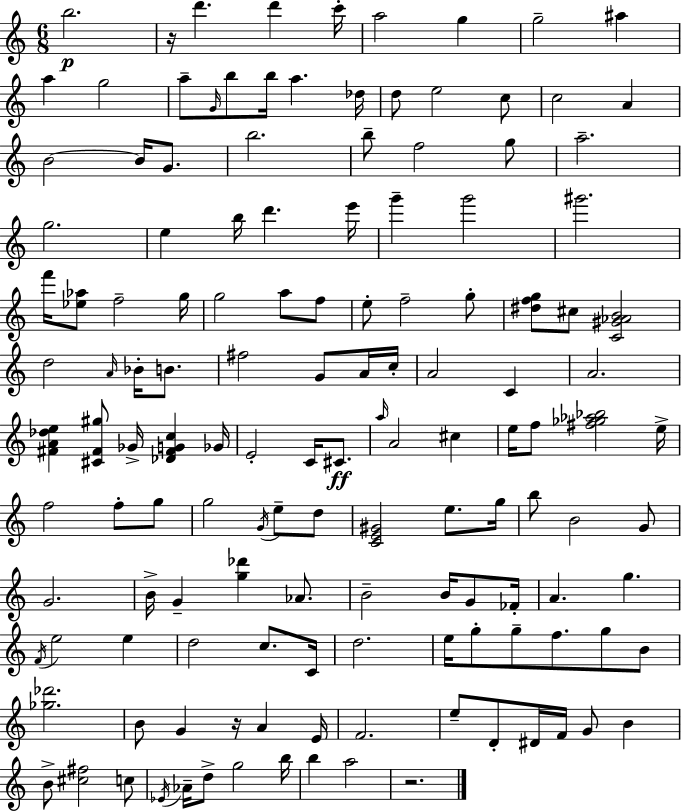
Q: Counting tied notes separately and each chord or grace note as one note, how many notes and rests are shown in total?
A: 138